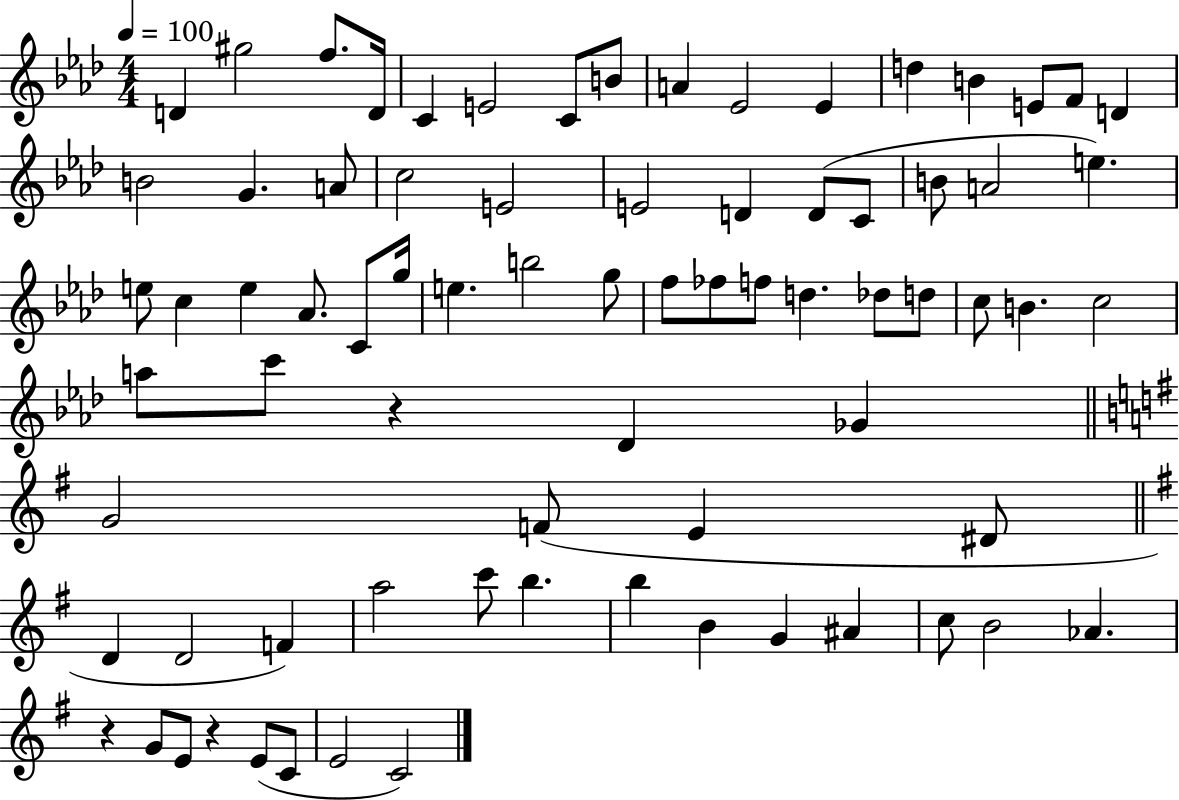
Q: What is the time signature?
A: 4/4